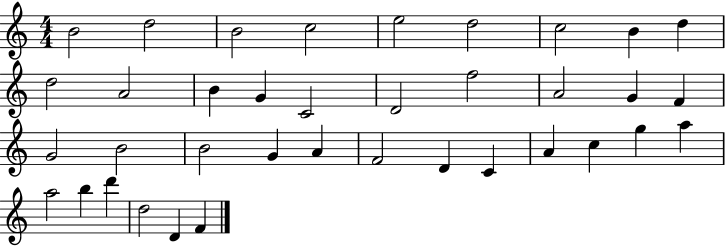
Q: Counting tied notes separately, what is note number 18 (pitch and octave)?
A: G4